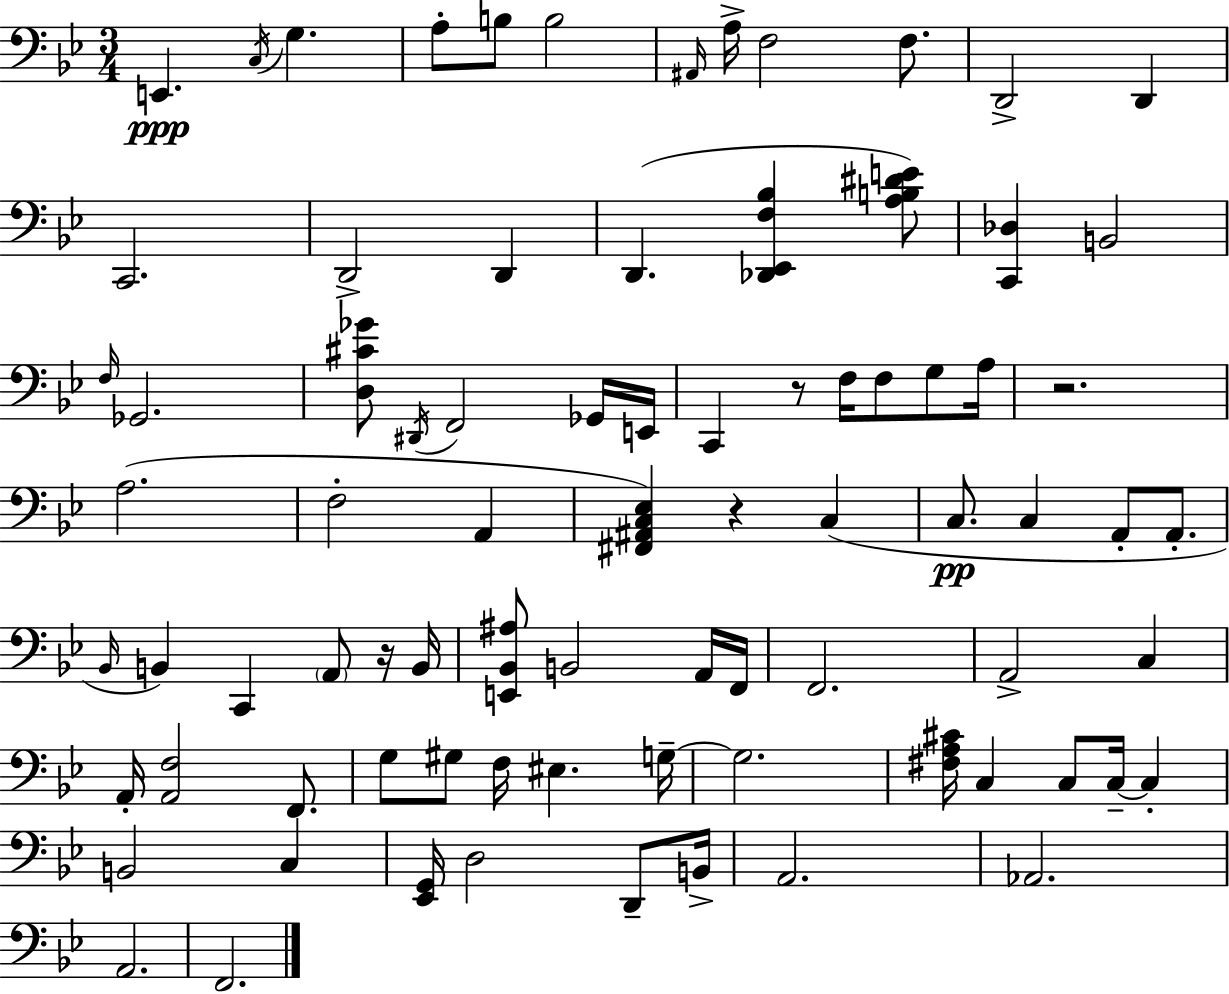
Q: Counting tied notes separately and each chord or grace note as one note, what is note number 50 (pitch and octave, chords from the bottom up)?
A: F2